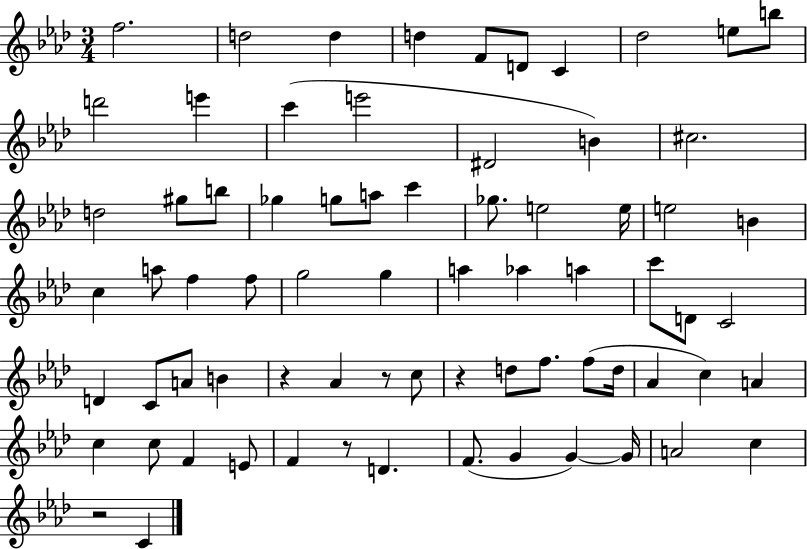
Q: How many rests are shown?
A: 5